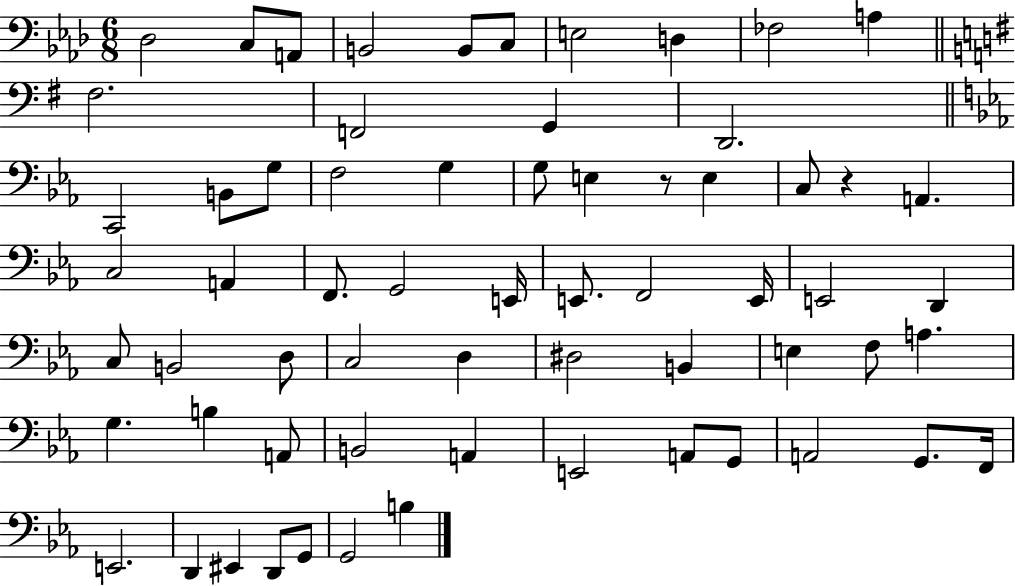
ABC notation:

X:1
T:
M:6/8
L:1/8
K:Ab clef=bass
D,4 C, =A,, | =B,,4 =B,, C, | =E,4 =D,2 | _F,4 =A,2 ||
K:Em clef=bass
F,6 | =F,,4 G,,2 | D,,6 ||
K:Cm clef=bass
C,,4 =B,, G, | F,4 G,2 | G, =E,2 z =E,2 | C, z2 =A,,3 |
C,4 =A,,2 | F,,3/2 G,,4 =E,,/2 | =E,,3/2 F,,4 =E,,/2 | =E,,4 D,,2 |
C, =B,,4 D, | C,4 D,2 | ^D,4 =B,,2 | =E,2 F, =A,3 |
G,3 =B,2 =A,, | =B,,4 =A,,2 | =E,,4 =A,, G,, | =A,,4 G,,3/2 F,,/2 |
=E,,6 | D,,2 ^E,,2 D,, G,, | G,,4 =B,2 |]